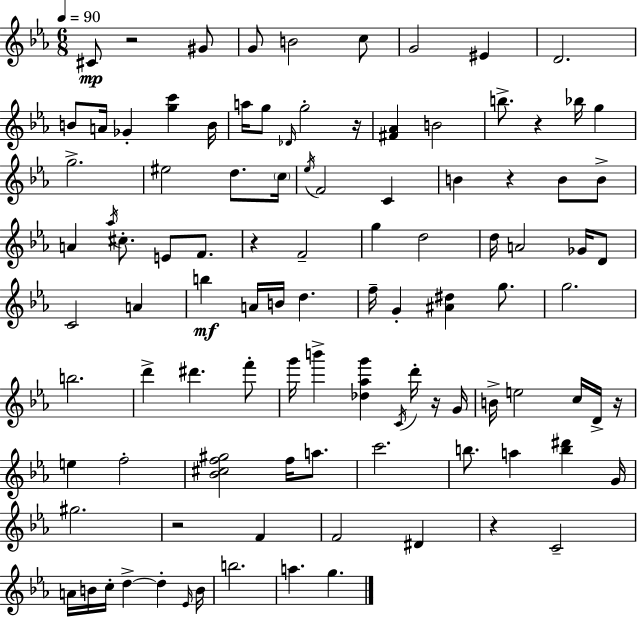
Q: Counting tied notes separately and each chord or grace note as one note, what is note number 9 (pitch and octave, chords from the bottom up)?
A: B4